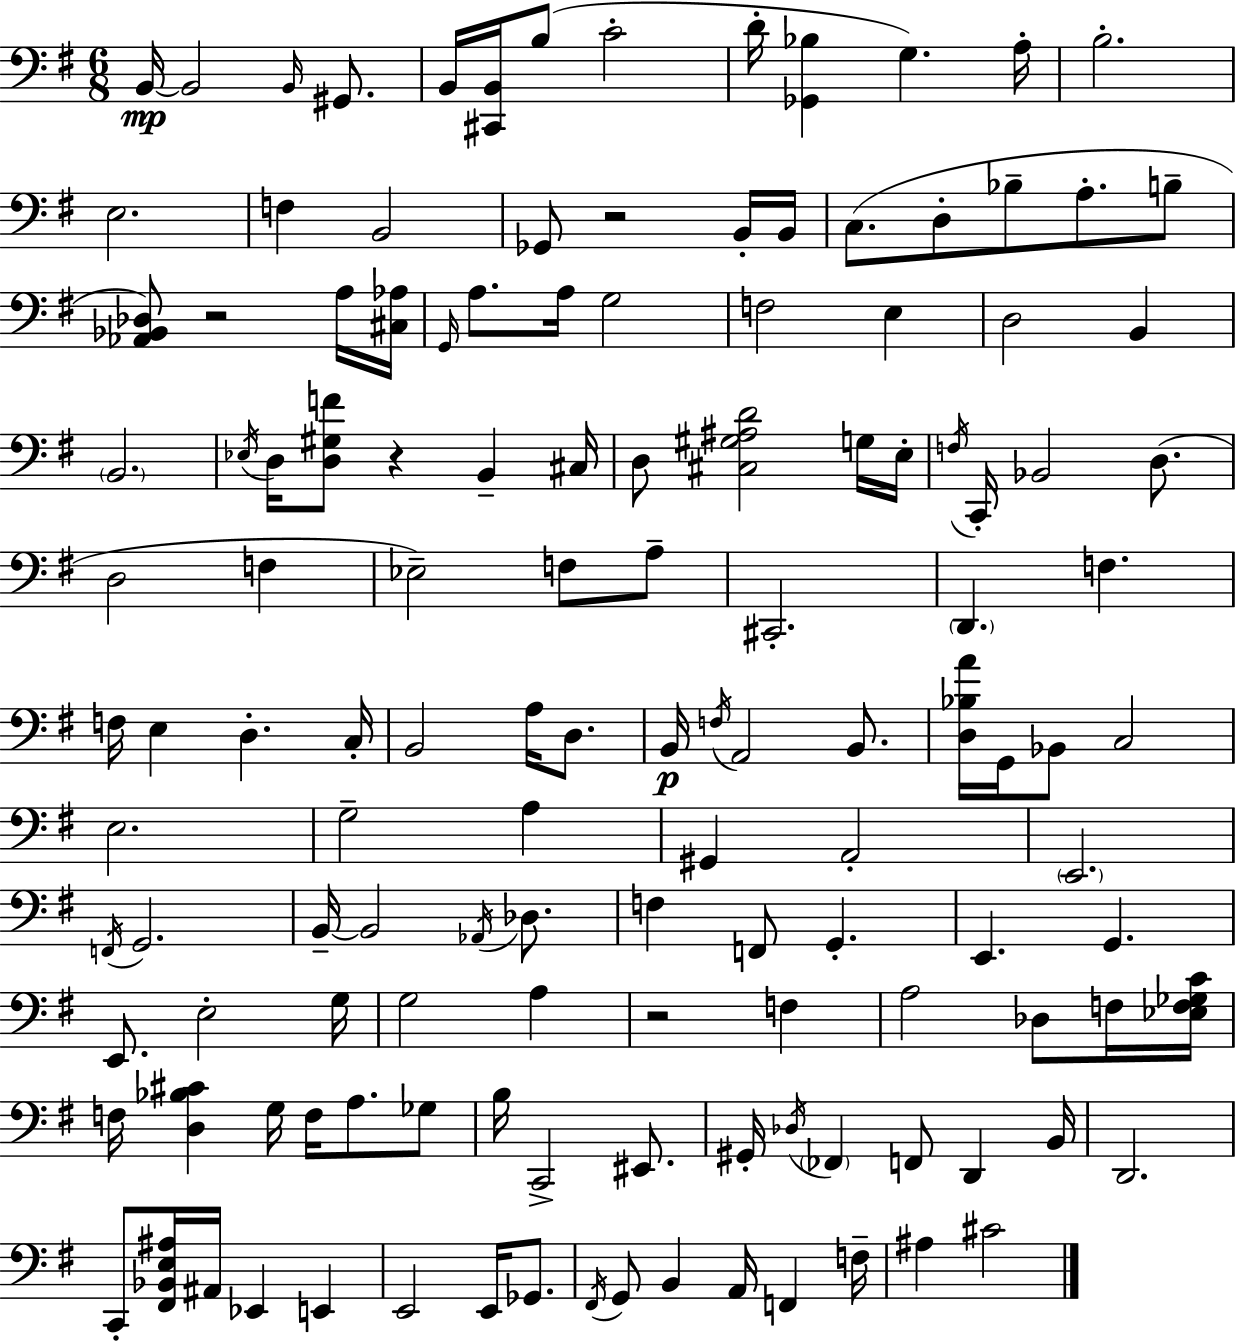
{
  \clef bass
  \numericTimeSignature
  \time 6/8
  \key g \major
  b,16~\mp b,2 \grace { b,16 } gis,8. | b,16 <cis, b,>16 b8( c'2-. | d'16-. <ges, bes>4 g4.) a16-. | b2.-. | \break e2. | f4 b,2 | ges,8 r2 b,16-. b,16 | c8.( d8-. bes8-- a8.-. b8-- | \break <aes, bes, des>8) r2 a16 <cis aes>16 | \grace { g,16 } a8. a16 g2 | f2 e4 | d2 b,4 | \break \parenthesize b,2. | \acciaccatura { ees16 } d16 <d gis f'>8 r4 b,4-- cis16 | d8 <cis gis ais d'>2 g16 e16-. | \acciaccatura { f16 } c,16-. bes,2 d8.( | \break d2 f4 | ees2--) f8 a8-- | cis,2.-. | \parenthesize d,4. f4. | \break f16 e4 d4.-. c16-. | b,2 a16 d8. | b,16\p \acciaccatura { f16 } a,2 b,8. | <d bes a'>16 g,16 bes,8 c2 | \break e2. | g2-- a4 | gis,4 a,2-. | \parenthesize e,2. | \break \acciaccatura { f,16 } g,2. | b,16--~ b,2 \acciaccatura { aes,16 } des8. | f4 f,8 g,4.-. | e,4. g,4. | \break e,8. e2-. g16 | g2 a4 | r2 f4 | a2 des8 f16 <ees f ges c'>16 | \break f16 <d bes cis'>4 g16 f16 a8. ges8 | b16 c,2-> eis,8. | gis,16-. \acciaccatura { des16 } \parenthesize fes,4 f,8 d,4 b,16 | d,2. | \break c,8-. <fis, bes, e ais>16 ais,16 ees,4 e,4 | e,2 e,16 ges,8. | \acciaccatura { fis,16 } g,8 b,4 a,16 f,4 f16-- | ais4 cis'2 | \break \bar "|."
}